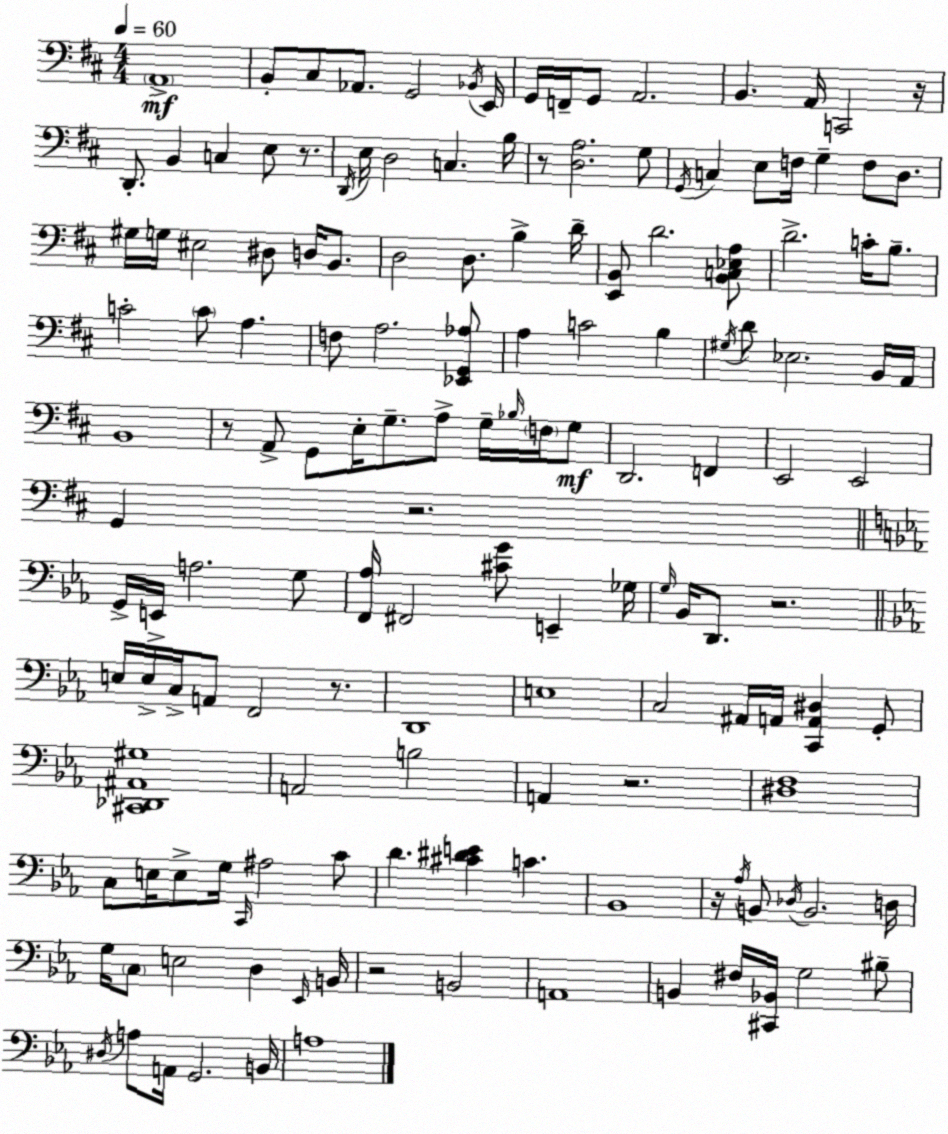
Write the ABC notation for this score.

X:1
T:
M:4/4
L:1/8
Q:1/4=60
K:D clef=bass
!mf!!accent!A,,8 | .B,, C, _A,,3/2 G,,4 {/_B,,/2} E,,/2 | G,,/2 !tenuto!=F,,/2 G,, A,,6 | B,,3 A,,/2 =C,,4 z/2 |
.D,,3/2 B,,2 =C,2 E, z3/2 | {/D,,/2} E,/2 D,4 =C,3 B,/2 | z [D,A,]6 G, | {/G,,/2} =C,2 E, =F,/2 !tenuto!G,2 =F, D,3/2 |
^G,/2 =G,/2 ^E,4 ^D, =D,/2 B,,3/2 | D,4 D,3/2 !accent!B,2 !tenuto!D/2 | [E,,B,,] D6 [B,,=C,_E,A,] | !accent!D6 .=C/2 !tenuto!B,3/2 |
.=C4 =C A,3 | =F, A,6 [_E,,G,,_A,] | A,2 =C4 B,2 | {/^G,/2} D _E,6 B,,/2 A,,/2 |
B,,8 | z !accent!A,, G,, .E,/2 !tenuto!G,3/2 !accent!A, !tenuto!G,/2 {_B,/2} =F,/2 !mf!G, | D,,6 =F,,2 | E,,4 E,,4 |
G,,2 z6 ||
K:Cm clef=bass
!accent!G,,/2 !accent!=E,,/2 =A,6 G, | [F,,A,]/2 ^F,,4 [^CG] !tenuto!=E,,2 _G,/2 | {G,/2} B,,/2 D,,3/2 z6 ||
K:Eb clef=bass
=E,/2 !accent!=E,/2 !accent!C,/2 =A,, F,,4 z3/2 | D,,8 | =E,8 | C,4 ^A,,/2 =A,,/2 [C,,=A,,^D,]2 .G,, |
[^C,,_D,,^A,,^G,]8 | =A,,4 =B,4 | =A,,2 z6 | [^D,F,]8 |
C, =E,/2 !accent!=E, G,/2 {C,,/2} ^A,4 C | D3 [^C^D=E]2 =C3 | B,,8 | z/2 {/A,/2} =B,, {/_D,/2} =B,,6 =D,/2 |
G,/2 C, =E,4 D,2 {_E,,/2} =B,,/2 | z4 =B,,4 | =A,,8 | =B,,2 ^F,/2 [^C,,_B,,]/2 G,4 !tenuto!^B, |
{/^D,/2} =A, =A,,/2 G,,6 =B,,/2 | =A,8 |]